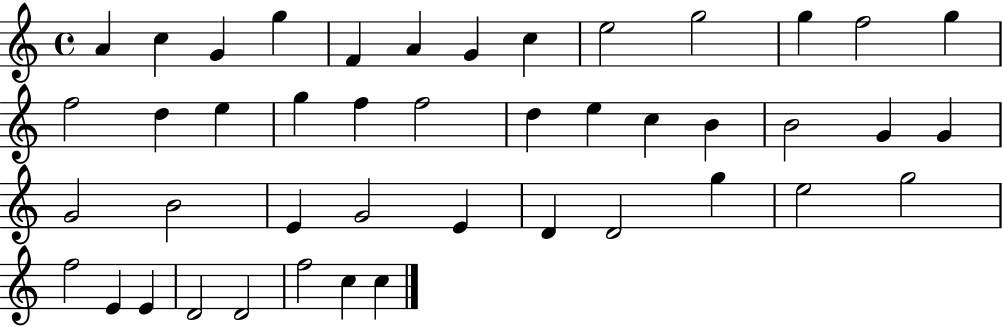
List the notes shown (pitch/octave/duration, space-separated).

A4/q C5/q G4/q G5/q F4/q A4/q G4/q C5/q E5/h G5/h G5/q F5/h G5/q F5/h D5/q E5/q G5/q F5/q F5/h D5/q E5/q C5/q B4/q B4/h G4/q G4/q G4/h B4/h E4/q G4/h E4/q D4/q D4/h G5/q E5/h G5/h F5/h E4/q E4/q D4/h D4/h F5/h C5/q C5/q